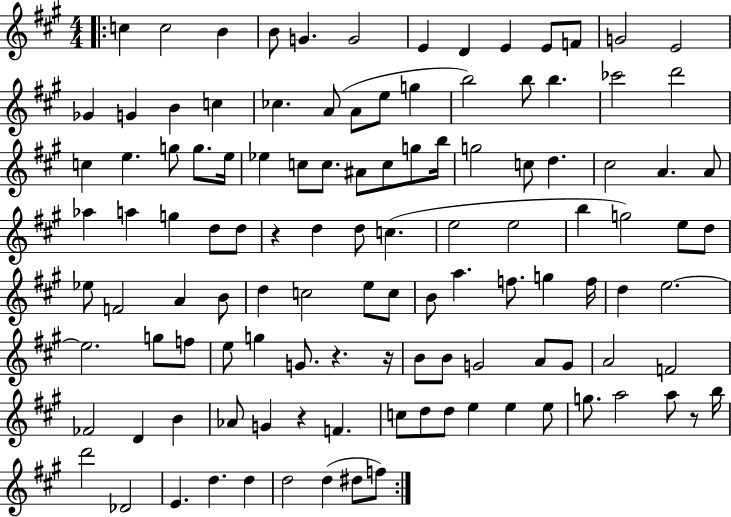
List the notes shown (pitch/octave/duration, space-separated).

C5/q C5/h B4/q B4/e G4/q. G4/h E4/q D4/q E4/q E4/e F4/e G4/h E4/h Gb4/q G4/q B4/q C5/q Cb5/q. A4/e A4/e E5/e G5/q B5/h B5/e B5/q. Cb6/h D6/h C5/q E5/q. G5/e G5/e. E5/s Eb5/q C5/e C5/e. A#4/e C5/e G5/e B5/s G5/h C5/e D5/q. C#5/h A4/q. A4/e Ab5/q A5/q G5/q D5/e D5/e R/q D5/q D5/e C5/q. E5/h E5/h B5/q G5/h E5/e D5/e Eb5/e F4/h A4/q B4/e D5/q C5/h E5/e C5/e B4/e A5/q. F5/e. G5/q F5/s D5/q E5/h. E5/h. G5/e F5/e E5/e G5/q G4/e. R/q. R/s B4/e B4/e G4/h A4/e G4/e A4/h F4/h Fb4/h D4/q B4/q Ab4/e G4/q R/q F4/q. C5/e D5/e D5/e E5/q E5/q E5/e G5/e. A5/h A5/e R/e B5/s D6/h Db4/h E4/q. D5/q. D5/q D5/h D5/q D#5/e F5/e